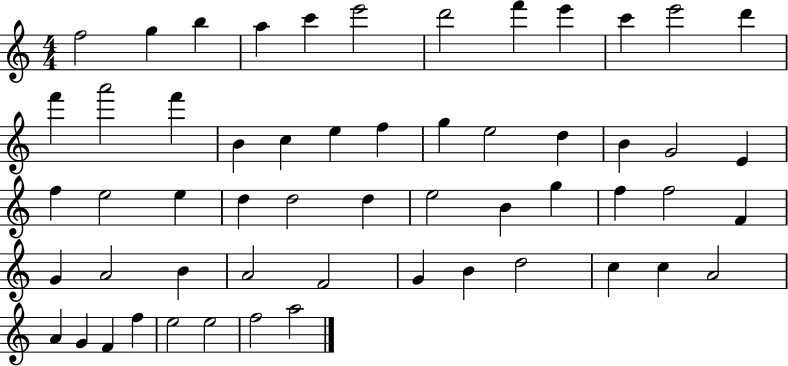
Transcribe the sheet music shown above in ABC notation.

X:1
T:
M:4/4
L:1/8
K:C
f4 g2 b2 | a2 c'2 e'4 | d'4 f'2 e'2 | c'2 e'4 d'2 |
f'2 a'4 f'2 | B2 c2 e2 f2 | g2 e4 d2 | B2 G4 E2 |
f2 e4 e2 | d2 d4 d2 | e4 B2 g2 | f2 f4 F2 |
G2 A4 B2 | A4 F4 | G2 B2 d4 | c2 c2 A4 |
A2 G2 F2 f2 | e4 e4 | f4 a4 |]